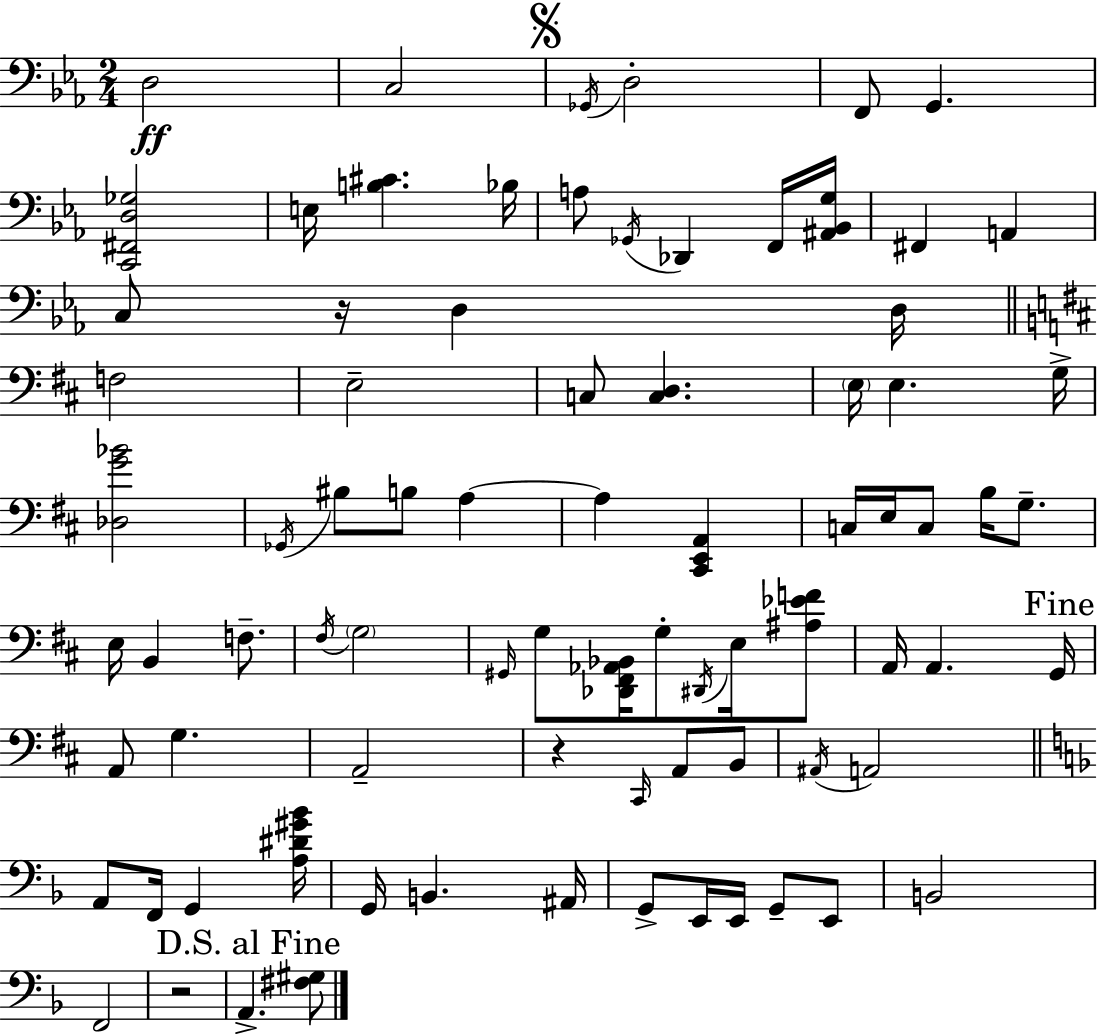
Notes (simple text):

D3/h C3/h {Gb2/s} D3/h F2/e G2/q. [C2,F#2,D3,Gb3]/h E3/s [B3,C#4]/q. Bb3/s A3/e {Gb2/s} Db2/q F2/s [A#2,Bb2,G3]/s F#2/q A2/q C3/e R/s D3/q D3/s F3/h E3/h C3/e [C3,D3]/q. E3/s E3/q. G3/s [Db3,G4,Bb4]/h {Gb2/s} B#3/e B3/e A3/q A3/q [C#2,E2,A2]/q C3/s E3/s C3/e B3/s G3/e. E3/s B2/q F3/e. {F#3/s} G3/h {G#2/s} G3/e [Db2,F#2,Ab2,Bb2]/s G3/e {D#2/s} E3/s [A#3,Eb4,F4]/e A2/s A2/q. G2/s A2/e G3/q. A2/h R/q {C#2/s} A2/e B2/e {A#2/s} A2/h A2/e F2/s G2/q [A3,D#4,G#4,Bb4]/s G2/s B2/q. A#2/s G2/e E2/s E2/s G2/e E2/e B2/h F2/h R/h A2/q. [F#3,G#3]/e